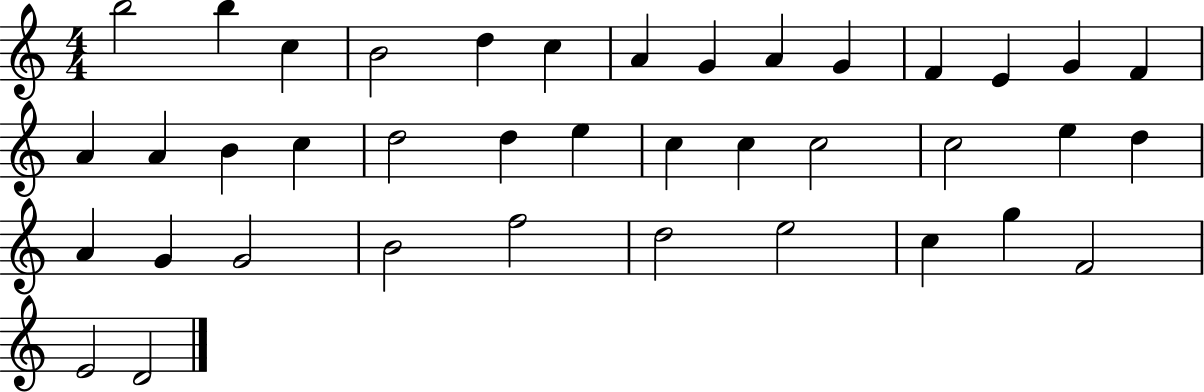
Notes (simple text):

B5/h B5/q C5/q B4/h D5/q C5/q A4/q G4/q A4/q G4/q F4/q E4/q G4/q F4/q A4/q A4/q B4/q C5/q D5/h D5/q E5/q C5/q C5/q C5/h C5/h E5/q D5/q A4/q G4/q G4/h B4/h F5/h D5/h E5/h C5/q G5/q F4/h E4/h D4/h